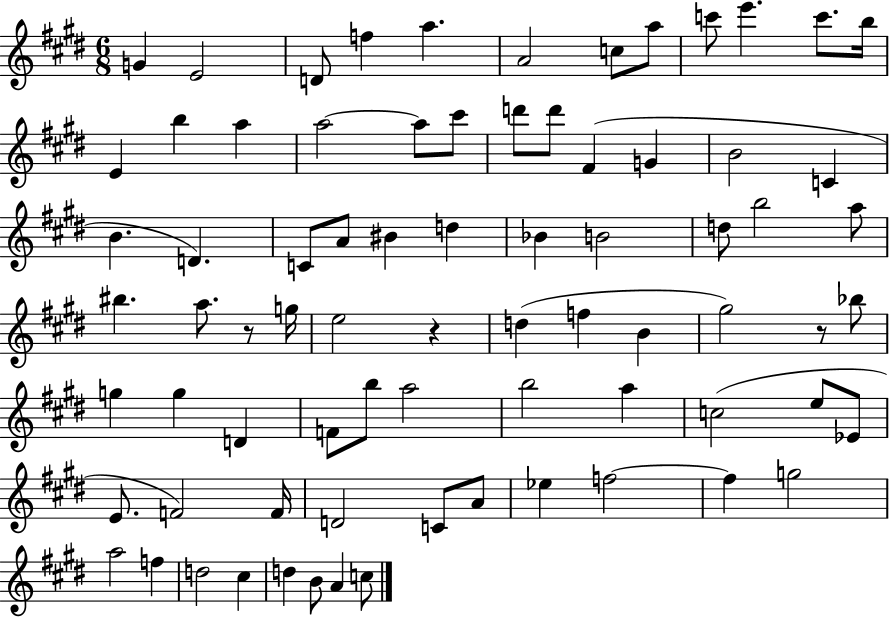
{
  \clef treble
  \numericTimeSignature
  \time 6/8
  \key e \major
  g'4 e'2 | d'8 f''4 a''4. | a'2 c''8 a''8 | c'''8 e'''4. c'''8. b''16 | \break e'4 b''4 a''4 | a''2~ a''8 cis'''8 | d'''8 d'''8 fis'4( g'4 | b'2 c'4 | \break b'4. d'4.) | c'8 a'8 bis'4 d''4 | bes'4 b'2 | d''8 b''2 a''8 | \break bis''4. a''8. r8 g''16 | e''2 r4 | d''4( f''4 b'4 | gis''2) r8 bes''8 | \break g''4 g''4 d'4 | f'8 b''8 a''2 | b''2 a''4 | c''2( e''8 ees'8 | \break e'8. f'2) f'16 | d'2 c'8 a'8 | ees''4 f''2~ | f''4 g''2 | \break a''2 f''4 | d''2 cis''4 | d''4 b'8 a'4 c''8 | \bar "|."
}